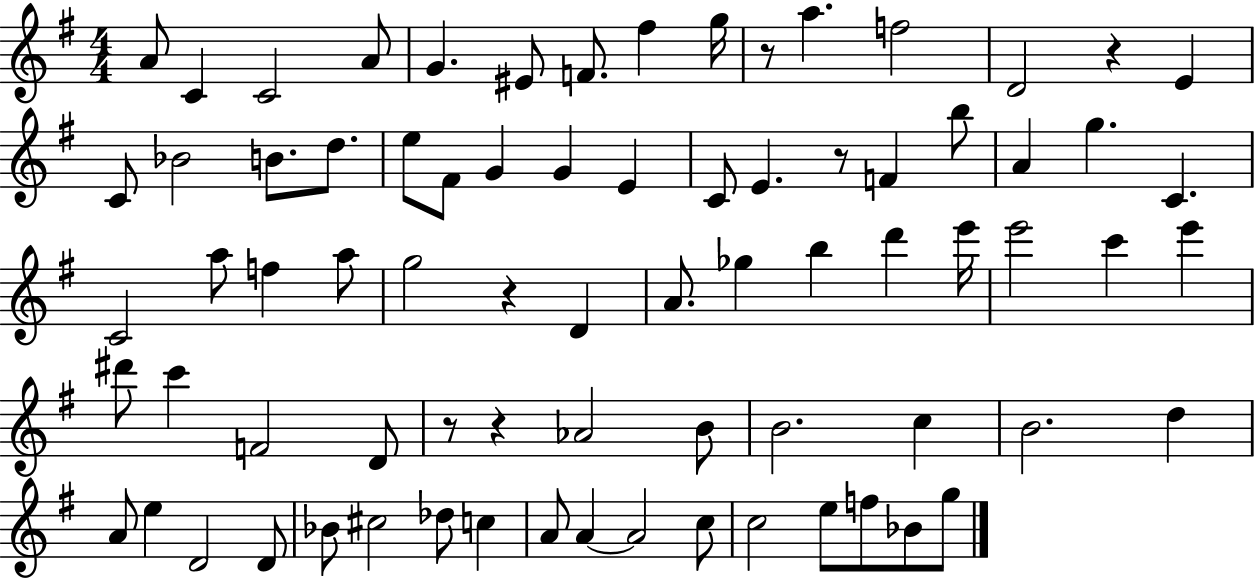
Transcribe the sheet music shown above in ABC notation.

X:1
T:
M:4/4
L:1/8
K:G
A C2 C4 A | G3 ^E =F3/2 ^f2 g/2 | z a3 =f4 | D4 z2 E2 |
C _B4 =B3/2 d3/2 | e F G2 G2 E2 | C E3 z =F2 b | A2 g3 C3 |
C4 a =f2 a | g4 z2 D2 | A3/2 _g2 b2 d'2 e'/2 | e'4 c'2 e'2 |
^d' c'2 =F4 =D | z z2 _A4 B | B6 c2 | B6 d2 |
A e2 D4 D | _B ^c4 _d =c2 | A A2- A4 c | c4 e =f _B g |]